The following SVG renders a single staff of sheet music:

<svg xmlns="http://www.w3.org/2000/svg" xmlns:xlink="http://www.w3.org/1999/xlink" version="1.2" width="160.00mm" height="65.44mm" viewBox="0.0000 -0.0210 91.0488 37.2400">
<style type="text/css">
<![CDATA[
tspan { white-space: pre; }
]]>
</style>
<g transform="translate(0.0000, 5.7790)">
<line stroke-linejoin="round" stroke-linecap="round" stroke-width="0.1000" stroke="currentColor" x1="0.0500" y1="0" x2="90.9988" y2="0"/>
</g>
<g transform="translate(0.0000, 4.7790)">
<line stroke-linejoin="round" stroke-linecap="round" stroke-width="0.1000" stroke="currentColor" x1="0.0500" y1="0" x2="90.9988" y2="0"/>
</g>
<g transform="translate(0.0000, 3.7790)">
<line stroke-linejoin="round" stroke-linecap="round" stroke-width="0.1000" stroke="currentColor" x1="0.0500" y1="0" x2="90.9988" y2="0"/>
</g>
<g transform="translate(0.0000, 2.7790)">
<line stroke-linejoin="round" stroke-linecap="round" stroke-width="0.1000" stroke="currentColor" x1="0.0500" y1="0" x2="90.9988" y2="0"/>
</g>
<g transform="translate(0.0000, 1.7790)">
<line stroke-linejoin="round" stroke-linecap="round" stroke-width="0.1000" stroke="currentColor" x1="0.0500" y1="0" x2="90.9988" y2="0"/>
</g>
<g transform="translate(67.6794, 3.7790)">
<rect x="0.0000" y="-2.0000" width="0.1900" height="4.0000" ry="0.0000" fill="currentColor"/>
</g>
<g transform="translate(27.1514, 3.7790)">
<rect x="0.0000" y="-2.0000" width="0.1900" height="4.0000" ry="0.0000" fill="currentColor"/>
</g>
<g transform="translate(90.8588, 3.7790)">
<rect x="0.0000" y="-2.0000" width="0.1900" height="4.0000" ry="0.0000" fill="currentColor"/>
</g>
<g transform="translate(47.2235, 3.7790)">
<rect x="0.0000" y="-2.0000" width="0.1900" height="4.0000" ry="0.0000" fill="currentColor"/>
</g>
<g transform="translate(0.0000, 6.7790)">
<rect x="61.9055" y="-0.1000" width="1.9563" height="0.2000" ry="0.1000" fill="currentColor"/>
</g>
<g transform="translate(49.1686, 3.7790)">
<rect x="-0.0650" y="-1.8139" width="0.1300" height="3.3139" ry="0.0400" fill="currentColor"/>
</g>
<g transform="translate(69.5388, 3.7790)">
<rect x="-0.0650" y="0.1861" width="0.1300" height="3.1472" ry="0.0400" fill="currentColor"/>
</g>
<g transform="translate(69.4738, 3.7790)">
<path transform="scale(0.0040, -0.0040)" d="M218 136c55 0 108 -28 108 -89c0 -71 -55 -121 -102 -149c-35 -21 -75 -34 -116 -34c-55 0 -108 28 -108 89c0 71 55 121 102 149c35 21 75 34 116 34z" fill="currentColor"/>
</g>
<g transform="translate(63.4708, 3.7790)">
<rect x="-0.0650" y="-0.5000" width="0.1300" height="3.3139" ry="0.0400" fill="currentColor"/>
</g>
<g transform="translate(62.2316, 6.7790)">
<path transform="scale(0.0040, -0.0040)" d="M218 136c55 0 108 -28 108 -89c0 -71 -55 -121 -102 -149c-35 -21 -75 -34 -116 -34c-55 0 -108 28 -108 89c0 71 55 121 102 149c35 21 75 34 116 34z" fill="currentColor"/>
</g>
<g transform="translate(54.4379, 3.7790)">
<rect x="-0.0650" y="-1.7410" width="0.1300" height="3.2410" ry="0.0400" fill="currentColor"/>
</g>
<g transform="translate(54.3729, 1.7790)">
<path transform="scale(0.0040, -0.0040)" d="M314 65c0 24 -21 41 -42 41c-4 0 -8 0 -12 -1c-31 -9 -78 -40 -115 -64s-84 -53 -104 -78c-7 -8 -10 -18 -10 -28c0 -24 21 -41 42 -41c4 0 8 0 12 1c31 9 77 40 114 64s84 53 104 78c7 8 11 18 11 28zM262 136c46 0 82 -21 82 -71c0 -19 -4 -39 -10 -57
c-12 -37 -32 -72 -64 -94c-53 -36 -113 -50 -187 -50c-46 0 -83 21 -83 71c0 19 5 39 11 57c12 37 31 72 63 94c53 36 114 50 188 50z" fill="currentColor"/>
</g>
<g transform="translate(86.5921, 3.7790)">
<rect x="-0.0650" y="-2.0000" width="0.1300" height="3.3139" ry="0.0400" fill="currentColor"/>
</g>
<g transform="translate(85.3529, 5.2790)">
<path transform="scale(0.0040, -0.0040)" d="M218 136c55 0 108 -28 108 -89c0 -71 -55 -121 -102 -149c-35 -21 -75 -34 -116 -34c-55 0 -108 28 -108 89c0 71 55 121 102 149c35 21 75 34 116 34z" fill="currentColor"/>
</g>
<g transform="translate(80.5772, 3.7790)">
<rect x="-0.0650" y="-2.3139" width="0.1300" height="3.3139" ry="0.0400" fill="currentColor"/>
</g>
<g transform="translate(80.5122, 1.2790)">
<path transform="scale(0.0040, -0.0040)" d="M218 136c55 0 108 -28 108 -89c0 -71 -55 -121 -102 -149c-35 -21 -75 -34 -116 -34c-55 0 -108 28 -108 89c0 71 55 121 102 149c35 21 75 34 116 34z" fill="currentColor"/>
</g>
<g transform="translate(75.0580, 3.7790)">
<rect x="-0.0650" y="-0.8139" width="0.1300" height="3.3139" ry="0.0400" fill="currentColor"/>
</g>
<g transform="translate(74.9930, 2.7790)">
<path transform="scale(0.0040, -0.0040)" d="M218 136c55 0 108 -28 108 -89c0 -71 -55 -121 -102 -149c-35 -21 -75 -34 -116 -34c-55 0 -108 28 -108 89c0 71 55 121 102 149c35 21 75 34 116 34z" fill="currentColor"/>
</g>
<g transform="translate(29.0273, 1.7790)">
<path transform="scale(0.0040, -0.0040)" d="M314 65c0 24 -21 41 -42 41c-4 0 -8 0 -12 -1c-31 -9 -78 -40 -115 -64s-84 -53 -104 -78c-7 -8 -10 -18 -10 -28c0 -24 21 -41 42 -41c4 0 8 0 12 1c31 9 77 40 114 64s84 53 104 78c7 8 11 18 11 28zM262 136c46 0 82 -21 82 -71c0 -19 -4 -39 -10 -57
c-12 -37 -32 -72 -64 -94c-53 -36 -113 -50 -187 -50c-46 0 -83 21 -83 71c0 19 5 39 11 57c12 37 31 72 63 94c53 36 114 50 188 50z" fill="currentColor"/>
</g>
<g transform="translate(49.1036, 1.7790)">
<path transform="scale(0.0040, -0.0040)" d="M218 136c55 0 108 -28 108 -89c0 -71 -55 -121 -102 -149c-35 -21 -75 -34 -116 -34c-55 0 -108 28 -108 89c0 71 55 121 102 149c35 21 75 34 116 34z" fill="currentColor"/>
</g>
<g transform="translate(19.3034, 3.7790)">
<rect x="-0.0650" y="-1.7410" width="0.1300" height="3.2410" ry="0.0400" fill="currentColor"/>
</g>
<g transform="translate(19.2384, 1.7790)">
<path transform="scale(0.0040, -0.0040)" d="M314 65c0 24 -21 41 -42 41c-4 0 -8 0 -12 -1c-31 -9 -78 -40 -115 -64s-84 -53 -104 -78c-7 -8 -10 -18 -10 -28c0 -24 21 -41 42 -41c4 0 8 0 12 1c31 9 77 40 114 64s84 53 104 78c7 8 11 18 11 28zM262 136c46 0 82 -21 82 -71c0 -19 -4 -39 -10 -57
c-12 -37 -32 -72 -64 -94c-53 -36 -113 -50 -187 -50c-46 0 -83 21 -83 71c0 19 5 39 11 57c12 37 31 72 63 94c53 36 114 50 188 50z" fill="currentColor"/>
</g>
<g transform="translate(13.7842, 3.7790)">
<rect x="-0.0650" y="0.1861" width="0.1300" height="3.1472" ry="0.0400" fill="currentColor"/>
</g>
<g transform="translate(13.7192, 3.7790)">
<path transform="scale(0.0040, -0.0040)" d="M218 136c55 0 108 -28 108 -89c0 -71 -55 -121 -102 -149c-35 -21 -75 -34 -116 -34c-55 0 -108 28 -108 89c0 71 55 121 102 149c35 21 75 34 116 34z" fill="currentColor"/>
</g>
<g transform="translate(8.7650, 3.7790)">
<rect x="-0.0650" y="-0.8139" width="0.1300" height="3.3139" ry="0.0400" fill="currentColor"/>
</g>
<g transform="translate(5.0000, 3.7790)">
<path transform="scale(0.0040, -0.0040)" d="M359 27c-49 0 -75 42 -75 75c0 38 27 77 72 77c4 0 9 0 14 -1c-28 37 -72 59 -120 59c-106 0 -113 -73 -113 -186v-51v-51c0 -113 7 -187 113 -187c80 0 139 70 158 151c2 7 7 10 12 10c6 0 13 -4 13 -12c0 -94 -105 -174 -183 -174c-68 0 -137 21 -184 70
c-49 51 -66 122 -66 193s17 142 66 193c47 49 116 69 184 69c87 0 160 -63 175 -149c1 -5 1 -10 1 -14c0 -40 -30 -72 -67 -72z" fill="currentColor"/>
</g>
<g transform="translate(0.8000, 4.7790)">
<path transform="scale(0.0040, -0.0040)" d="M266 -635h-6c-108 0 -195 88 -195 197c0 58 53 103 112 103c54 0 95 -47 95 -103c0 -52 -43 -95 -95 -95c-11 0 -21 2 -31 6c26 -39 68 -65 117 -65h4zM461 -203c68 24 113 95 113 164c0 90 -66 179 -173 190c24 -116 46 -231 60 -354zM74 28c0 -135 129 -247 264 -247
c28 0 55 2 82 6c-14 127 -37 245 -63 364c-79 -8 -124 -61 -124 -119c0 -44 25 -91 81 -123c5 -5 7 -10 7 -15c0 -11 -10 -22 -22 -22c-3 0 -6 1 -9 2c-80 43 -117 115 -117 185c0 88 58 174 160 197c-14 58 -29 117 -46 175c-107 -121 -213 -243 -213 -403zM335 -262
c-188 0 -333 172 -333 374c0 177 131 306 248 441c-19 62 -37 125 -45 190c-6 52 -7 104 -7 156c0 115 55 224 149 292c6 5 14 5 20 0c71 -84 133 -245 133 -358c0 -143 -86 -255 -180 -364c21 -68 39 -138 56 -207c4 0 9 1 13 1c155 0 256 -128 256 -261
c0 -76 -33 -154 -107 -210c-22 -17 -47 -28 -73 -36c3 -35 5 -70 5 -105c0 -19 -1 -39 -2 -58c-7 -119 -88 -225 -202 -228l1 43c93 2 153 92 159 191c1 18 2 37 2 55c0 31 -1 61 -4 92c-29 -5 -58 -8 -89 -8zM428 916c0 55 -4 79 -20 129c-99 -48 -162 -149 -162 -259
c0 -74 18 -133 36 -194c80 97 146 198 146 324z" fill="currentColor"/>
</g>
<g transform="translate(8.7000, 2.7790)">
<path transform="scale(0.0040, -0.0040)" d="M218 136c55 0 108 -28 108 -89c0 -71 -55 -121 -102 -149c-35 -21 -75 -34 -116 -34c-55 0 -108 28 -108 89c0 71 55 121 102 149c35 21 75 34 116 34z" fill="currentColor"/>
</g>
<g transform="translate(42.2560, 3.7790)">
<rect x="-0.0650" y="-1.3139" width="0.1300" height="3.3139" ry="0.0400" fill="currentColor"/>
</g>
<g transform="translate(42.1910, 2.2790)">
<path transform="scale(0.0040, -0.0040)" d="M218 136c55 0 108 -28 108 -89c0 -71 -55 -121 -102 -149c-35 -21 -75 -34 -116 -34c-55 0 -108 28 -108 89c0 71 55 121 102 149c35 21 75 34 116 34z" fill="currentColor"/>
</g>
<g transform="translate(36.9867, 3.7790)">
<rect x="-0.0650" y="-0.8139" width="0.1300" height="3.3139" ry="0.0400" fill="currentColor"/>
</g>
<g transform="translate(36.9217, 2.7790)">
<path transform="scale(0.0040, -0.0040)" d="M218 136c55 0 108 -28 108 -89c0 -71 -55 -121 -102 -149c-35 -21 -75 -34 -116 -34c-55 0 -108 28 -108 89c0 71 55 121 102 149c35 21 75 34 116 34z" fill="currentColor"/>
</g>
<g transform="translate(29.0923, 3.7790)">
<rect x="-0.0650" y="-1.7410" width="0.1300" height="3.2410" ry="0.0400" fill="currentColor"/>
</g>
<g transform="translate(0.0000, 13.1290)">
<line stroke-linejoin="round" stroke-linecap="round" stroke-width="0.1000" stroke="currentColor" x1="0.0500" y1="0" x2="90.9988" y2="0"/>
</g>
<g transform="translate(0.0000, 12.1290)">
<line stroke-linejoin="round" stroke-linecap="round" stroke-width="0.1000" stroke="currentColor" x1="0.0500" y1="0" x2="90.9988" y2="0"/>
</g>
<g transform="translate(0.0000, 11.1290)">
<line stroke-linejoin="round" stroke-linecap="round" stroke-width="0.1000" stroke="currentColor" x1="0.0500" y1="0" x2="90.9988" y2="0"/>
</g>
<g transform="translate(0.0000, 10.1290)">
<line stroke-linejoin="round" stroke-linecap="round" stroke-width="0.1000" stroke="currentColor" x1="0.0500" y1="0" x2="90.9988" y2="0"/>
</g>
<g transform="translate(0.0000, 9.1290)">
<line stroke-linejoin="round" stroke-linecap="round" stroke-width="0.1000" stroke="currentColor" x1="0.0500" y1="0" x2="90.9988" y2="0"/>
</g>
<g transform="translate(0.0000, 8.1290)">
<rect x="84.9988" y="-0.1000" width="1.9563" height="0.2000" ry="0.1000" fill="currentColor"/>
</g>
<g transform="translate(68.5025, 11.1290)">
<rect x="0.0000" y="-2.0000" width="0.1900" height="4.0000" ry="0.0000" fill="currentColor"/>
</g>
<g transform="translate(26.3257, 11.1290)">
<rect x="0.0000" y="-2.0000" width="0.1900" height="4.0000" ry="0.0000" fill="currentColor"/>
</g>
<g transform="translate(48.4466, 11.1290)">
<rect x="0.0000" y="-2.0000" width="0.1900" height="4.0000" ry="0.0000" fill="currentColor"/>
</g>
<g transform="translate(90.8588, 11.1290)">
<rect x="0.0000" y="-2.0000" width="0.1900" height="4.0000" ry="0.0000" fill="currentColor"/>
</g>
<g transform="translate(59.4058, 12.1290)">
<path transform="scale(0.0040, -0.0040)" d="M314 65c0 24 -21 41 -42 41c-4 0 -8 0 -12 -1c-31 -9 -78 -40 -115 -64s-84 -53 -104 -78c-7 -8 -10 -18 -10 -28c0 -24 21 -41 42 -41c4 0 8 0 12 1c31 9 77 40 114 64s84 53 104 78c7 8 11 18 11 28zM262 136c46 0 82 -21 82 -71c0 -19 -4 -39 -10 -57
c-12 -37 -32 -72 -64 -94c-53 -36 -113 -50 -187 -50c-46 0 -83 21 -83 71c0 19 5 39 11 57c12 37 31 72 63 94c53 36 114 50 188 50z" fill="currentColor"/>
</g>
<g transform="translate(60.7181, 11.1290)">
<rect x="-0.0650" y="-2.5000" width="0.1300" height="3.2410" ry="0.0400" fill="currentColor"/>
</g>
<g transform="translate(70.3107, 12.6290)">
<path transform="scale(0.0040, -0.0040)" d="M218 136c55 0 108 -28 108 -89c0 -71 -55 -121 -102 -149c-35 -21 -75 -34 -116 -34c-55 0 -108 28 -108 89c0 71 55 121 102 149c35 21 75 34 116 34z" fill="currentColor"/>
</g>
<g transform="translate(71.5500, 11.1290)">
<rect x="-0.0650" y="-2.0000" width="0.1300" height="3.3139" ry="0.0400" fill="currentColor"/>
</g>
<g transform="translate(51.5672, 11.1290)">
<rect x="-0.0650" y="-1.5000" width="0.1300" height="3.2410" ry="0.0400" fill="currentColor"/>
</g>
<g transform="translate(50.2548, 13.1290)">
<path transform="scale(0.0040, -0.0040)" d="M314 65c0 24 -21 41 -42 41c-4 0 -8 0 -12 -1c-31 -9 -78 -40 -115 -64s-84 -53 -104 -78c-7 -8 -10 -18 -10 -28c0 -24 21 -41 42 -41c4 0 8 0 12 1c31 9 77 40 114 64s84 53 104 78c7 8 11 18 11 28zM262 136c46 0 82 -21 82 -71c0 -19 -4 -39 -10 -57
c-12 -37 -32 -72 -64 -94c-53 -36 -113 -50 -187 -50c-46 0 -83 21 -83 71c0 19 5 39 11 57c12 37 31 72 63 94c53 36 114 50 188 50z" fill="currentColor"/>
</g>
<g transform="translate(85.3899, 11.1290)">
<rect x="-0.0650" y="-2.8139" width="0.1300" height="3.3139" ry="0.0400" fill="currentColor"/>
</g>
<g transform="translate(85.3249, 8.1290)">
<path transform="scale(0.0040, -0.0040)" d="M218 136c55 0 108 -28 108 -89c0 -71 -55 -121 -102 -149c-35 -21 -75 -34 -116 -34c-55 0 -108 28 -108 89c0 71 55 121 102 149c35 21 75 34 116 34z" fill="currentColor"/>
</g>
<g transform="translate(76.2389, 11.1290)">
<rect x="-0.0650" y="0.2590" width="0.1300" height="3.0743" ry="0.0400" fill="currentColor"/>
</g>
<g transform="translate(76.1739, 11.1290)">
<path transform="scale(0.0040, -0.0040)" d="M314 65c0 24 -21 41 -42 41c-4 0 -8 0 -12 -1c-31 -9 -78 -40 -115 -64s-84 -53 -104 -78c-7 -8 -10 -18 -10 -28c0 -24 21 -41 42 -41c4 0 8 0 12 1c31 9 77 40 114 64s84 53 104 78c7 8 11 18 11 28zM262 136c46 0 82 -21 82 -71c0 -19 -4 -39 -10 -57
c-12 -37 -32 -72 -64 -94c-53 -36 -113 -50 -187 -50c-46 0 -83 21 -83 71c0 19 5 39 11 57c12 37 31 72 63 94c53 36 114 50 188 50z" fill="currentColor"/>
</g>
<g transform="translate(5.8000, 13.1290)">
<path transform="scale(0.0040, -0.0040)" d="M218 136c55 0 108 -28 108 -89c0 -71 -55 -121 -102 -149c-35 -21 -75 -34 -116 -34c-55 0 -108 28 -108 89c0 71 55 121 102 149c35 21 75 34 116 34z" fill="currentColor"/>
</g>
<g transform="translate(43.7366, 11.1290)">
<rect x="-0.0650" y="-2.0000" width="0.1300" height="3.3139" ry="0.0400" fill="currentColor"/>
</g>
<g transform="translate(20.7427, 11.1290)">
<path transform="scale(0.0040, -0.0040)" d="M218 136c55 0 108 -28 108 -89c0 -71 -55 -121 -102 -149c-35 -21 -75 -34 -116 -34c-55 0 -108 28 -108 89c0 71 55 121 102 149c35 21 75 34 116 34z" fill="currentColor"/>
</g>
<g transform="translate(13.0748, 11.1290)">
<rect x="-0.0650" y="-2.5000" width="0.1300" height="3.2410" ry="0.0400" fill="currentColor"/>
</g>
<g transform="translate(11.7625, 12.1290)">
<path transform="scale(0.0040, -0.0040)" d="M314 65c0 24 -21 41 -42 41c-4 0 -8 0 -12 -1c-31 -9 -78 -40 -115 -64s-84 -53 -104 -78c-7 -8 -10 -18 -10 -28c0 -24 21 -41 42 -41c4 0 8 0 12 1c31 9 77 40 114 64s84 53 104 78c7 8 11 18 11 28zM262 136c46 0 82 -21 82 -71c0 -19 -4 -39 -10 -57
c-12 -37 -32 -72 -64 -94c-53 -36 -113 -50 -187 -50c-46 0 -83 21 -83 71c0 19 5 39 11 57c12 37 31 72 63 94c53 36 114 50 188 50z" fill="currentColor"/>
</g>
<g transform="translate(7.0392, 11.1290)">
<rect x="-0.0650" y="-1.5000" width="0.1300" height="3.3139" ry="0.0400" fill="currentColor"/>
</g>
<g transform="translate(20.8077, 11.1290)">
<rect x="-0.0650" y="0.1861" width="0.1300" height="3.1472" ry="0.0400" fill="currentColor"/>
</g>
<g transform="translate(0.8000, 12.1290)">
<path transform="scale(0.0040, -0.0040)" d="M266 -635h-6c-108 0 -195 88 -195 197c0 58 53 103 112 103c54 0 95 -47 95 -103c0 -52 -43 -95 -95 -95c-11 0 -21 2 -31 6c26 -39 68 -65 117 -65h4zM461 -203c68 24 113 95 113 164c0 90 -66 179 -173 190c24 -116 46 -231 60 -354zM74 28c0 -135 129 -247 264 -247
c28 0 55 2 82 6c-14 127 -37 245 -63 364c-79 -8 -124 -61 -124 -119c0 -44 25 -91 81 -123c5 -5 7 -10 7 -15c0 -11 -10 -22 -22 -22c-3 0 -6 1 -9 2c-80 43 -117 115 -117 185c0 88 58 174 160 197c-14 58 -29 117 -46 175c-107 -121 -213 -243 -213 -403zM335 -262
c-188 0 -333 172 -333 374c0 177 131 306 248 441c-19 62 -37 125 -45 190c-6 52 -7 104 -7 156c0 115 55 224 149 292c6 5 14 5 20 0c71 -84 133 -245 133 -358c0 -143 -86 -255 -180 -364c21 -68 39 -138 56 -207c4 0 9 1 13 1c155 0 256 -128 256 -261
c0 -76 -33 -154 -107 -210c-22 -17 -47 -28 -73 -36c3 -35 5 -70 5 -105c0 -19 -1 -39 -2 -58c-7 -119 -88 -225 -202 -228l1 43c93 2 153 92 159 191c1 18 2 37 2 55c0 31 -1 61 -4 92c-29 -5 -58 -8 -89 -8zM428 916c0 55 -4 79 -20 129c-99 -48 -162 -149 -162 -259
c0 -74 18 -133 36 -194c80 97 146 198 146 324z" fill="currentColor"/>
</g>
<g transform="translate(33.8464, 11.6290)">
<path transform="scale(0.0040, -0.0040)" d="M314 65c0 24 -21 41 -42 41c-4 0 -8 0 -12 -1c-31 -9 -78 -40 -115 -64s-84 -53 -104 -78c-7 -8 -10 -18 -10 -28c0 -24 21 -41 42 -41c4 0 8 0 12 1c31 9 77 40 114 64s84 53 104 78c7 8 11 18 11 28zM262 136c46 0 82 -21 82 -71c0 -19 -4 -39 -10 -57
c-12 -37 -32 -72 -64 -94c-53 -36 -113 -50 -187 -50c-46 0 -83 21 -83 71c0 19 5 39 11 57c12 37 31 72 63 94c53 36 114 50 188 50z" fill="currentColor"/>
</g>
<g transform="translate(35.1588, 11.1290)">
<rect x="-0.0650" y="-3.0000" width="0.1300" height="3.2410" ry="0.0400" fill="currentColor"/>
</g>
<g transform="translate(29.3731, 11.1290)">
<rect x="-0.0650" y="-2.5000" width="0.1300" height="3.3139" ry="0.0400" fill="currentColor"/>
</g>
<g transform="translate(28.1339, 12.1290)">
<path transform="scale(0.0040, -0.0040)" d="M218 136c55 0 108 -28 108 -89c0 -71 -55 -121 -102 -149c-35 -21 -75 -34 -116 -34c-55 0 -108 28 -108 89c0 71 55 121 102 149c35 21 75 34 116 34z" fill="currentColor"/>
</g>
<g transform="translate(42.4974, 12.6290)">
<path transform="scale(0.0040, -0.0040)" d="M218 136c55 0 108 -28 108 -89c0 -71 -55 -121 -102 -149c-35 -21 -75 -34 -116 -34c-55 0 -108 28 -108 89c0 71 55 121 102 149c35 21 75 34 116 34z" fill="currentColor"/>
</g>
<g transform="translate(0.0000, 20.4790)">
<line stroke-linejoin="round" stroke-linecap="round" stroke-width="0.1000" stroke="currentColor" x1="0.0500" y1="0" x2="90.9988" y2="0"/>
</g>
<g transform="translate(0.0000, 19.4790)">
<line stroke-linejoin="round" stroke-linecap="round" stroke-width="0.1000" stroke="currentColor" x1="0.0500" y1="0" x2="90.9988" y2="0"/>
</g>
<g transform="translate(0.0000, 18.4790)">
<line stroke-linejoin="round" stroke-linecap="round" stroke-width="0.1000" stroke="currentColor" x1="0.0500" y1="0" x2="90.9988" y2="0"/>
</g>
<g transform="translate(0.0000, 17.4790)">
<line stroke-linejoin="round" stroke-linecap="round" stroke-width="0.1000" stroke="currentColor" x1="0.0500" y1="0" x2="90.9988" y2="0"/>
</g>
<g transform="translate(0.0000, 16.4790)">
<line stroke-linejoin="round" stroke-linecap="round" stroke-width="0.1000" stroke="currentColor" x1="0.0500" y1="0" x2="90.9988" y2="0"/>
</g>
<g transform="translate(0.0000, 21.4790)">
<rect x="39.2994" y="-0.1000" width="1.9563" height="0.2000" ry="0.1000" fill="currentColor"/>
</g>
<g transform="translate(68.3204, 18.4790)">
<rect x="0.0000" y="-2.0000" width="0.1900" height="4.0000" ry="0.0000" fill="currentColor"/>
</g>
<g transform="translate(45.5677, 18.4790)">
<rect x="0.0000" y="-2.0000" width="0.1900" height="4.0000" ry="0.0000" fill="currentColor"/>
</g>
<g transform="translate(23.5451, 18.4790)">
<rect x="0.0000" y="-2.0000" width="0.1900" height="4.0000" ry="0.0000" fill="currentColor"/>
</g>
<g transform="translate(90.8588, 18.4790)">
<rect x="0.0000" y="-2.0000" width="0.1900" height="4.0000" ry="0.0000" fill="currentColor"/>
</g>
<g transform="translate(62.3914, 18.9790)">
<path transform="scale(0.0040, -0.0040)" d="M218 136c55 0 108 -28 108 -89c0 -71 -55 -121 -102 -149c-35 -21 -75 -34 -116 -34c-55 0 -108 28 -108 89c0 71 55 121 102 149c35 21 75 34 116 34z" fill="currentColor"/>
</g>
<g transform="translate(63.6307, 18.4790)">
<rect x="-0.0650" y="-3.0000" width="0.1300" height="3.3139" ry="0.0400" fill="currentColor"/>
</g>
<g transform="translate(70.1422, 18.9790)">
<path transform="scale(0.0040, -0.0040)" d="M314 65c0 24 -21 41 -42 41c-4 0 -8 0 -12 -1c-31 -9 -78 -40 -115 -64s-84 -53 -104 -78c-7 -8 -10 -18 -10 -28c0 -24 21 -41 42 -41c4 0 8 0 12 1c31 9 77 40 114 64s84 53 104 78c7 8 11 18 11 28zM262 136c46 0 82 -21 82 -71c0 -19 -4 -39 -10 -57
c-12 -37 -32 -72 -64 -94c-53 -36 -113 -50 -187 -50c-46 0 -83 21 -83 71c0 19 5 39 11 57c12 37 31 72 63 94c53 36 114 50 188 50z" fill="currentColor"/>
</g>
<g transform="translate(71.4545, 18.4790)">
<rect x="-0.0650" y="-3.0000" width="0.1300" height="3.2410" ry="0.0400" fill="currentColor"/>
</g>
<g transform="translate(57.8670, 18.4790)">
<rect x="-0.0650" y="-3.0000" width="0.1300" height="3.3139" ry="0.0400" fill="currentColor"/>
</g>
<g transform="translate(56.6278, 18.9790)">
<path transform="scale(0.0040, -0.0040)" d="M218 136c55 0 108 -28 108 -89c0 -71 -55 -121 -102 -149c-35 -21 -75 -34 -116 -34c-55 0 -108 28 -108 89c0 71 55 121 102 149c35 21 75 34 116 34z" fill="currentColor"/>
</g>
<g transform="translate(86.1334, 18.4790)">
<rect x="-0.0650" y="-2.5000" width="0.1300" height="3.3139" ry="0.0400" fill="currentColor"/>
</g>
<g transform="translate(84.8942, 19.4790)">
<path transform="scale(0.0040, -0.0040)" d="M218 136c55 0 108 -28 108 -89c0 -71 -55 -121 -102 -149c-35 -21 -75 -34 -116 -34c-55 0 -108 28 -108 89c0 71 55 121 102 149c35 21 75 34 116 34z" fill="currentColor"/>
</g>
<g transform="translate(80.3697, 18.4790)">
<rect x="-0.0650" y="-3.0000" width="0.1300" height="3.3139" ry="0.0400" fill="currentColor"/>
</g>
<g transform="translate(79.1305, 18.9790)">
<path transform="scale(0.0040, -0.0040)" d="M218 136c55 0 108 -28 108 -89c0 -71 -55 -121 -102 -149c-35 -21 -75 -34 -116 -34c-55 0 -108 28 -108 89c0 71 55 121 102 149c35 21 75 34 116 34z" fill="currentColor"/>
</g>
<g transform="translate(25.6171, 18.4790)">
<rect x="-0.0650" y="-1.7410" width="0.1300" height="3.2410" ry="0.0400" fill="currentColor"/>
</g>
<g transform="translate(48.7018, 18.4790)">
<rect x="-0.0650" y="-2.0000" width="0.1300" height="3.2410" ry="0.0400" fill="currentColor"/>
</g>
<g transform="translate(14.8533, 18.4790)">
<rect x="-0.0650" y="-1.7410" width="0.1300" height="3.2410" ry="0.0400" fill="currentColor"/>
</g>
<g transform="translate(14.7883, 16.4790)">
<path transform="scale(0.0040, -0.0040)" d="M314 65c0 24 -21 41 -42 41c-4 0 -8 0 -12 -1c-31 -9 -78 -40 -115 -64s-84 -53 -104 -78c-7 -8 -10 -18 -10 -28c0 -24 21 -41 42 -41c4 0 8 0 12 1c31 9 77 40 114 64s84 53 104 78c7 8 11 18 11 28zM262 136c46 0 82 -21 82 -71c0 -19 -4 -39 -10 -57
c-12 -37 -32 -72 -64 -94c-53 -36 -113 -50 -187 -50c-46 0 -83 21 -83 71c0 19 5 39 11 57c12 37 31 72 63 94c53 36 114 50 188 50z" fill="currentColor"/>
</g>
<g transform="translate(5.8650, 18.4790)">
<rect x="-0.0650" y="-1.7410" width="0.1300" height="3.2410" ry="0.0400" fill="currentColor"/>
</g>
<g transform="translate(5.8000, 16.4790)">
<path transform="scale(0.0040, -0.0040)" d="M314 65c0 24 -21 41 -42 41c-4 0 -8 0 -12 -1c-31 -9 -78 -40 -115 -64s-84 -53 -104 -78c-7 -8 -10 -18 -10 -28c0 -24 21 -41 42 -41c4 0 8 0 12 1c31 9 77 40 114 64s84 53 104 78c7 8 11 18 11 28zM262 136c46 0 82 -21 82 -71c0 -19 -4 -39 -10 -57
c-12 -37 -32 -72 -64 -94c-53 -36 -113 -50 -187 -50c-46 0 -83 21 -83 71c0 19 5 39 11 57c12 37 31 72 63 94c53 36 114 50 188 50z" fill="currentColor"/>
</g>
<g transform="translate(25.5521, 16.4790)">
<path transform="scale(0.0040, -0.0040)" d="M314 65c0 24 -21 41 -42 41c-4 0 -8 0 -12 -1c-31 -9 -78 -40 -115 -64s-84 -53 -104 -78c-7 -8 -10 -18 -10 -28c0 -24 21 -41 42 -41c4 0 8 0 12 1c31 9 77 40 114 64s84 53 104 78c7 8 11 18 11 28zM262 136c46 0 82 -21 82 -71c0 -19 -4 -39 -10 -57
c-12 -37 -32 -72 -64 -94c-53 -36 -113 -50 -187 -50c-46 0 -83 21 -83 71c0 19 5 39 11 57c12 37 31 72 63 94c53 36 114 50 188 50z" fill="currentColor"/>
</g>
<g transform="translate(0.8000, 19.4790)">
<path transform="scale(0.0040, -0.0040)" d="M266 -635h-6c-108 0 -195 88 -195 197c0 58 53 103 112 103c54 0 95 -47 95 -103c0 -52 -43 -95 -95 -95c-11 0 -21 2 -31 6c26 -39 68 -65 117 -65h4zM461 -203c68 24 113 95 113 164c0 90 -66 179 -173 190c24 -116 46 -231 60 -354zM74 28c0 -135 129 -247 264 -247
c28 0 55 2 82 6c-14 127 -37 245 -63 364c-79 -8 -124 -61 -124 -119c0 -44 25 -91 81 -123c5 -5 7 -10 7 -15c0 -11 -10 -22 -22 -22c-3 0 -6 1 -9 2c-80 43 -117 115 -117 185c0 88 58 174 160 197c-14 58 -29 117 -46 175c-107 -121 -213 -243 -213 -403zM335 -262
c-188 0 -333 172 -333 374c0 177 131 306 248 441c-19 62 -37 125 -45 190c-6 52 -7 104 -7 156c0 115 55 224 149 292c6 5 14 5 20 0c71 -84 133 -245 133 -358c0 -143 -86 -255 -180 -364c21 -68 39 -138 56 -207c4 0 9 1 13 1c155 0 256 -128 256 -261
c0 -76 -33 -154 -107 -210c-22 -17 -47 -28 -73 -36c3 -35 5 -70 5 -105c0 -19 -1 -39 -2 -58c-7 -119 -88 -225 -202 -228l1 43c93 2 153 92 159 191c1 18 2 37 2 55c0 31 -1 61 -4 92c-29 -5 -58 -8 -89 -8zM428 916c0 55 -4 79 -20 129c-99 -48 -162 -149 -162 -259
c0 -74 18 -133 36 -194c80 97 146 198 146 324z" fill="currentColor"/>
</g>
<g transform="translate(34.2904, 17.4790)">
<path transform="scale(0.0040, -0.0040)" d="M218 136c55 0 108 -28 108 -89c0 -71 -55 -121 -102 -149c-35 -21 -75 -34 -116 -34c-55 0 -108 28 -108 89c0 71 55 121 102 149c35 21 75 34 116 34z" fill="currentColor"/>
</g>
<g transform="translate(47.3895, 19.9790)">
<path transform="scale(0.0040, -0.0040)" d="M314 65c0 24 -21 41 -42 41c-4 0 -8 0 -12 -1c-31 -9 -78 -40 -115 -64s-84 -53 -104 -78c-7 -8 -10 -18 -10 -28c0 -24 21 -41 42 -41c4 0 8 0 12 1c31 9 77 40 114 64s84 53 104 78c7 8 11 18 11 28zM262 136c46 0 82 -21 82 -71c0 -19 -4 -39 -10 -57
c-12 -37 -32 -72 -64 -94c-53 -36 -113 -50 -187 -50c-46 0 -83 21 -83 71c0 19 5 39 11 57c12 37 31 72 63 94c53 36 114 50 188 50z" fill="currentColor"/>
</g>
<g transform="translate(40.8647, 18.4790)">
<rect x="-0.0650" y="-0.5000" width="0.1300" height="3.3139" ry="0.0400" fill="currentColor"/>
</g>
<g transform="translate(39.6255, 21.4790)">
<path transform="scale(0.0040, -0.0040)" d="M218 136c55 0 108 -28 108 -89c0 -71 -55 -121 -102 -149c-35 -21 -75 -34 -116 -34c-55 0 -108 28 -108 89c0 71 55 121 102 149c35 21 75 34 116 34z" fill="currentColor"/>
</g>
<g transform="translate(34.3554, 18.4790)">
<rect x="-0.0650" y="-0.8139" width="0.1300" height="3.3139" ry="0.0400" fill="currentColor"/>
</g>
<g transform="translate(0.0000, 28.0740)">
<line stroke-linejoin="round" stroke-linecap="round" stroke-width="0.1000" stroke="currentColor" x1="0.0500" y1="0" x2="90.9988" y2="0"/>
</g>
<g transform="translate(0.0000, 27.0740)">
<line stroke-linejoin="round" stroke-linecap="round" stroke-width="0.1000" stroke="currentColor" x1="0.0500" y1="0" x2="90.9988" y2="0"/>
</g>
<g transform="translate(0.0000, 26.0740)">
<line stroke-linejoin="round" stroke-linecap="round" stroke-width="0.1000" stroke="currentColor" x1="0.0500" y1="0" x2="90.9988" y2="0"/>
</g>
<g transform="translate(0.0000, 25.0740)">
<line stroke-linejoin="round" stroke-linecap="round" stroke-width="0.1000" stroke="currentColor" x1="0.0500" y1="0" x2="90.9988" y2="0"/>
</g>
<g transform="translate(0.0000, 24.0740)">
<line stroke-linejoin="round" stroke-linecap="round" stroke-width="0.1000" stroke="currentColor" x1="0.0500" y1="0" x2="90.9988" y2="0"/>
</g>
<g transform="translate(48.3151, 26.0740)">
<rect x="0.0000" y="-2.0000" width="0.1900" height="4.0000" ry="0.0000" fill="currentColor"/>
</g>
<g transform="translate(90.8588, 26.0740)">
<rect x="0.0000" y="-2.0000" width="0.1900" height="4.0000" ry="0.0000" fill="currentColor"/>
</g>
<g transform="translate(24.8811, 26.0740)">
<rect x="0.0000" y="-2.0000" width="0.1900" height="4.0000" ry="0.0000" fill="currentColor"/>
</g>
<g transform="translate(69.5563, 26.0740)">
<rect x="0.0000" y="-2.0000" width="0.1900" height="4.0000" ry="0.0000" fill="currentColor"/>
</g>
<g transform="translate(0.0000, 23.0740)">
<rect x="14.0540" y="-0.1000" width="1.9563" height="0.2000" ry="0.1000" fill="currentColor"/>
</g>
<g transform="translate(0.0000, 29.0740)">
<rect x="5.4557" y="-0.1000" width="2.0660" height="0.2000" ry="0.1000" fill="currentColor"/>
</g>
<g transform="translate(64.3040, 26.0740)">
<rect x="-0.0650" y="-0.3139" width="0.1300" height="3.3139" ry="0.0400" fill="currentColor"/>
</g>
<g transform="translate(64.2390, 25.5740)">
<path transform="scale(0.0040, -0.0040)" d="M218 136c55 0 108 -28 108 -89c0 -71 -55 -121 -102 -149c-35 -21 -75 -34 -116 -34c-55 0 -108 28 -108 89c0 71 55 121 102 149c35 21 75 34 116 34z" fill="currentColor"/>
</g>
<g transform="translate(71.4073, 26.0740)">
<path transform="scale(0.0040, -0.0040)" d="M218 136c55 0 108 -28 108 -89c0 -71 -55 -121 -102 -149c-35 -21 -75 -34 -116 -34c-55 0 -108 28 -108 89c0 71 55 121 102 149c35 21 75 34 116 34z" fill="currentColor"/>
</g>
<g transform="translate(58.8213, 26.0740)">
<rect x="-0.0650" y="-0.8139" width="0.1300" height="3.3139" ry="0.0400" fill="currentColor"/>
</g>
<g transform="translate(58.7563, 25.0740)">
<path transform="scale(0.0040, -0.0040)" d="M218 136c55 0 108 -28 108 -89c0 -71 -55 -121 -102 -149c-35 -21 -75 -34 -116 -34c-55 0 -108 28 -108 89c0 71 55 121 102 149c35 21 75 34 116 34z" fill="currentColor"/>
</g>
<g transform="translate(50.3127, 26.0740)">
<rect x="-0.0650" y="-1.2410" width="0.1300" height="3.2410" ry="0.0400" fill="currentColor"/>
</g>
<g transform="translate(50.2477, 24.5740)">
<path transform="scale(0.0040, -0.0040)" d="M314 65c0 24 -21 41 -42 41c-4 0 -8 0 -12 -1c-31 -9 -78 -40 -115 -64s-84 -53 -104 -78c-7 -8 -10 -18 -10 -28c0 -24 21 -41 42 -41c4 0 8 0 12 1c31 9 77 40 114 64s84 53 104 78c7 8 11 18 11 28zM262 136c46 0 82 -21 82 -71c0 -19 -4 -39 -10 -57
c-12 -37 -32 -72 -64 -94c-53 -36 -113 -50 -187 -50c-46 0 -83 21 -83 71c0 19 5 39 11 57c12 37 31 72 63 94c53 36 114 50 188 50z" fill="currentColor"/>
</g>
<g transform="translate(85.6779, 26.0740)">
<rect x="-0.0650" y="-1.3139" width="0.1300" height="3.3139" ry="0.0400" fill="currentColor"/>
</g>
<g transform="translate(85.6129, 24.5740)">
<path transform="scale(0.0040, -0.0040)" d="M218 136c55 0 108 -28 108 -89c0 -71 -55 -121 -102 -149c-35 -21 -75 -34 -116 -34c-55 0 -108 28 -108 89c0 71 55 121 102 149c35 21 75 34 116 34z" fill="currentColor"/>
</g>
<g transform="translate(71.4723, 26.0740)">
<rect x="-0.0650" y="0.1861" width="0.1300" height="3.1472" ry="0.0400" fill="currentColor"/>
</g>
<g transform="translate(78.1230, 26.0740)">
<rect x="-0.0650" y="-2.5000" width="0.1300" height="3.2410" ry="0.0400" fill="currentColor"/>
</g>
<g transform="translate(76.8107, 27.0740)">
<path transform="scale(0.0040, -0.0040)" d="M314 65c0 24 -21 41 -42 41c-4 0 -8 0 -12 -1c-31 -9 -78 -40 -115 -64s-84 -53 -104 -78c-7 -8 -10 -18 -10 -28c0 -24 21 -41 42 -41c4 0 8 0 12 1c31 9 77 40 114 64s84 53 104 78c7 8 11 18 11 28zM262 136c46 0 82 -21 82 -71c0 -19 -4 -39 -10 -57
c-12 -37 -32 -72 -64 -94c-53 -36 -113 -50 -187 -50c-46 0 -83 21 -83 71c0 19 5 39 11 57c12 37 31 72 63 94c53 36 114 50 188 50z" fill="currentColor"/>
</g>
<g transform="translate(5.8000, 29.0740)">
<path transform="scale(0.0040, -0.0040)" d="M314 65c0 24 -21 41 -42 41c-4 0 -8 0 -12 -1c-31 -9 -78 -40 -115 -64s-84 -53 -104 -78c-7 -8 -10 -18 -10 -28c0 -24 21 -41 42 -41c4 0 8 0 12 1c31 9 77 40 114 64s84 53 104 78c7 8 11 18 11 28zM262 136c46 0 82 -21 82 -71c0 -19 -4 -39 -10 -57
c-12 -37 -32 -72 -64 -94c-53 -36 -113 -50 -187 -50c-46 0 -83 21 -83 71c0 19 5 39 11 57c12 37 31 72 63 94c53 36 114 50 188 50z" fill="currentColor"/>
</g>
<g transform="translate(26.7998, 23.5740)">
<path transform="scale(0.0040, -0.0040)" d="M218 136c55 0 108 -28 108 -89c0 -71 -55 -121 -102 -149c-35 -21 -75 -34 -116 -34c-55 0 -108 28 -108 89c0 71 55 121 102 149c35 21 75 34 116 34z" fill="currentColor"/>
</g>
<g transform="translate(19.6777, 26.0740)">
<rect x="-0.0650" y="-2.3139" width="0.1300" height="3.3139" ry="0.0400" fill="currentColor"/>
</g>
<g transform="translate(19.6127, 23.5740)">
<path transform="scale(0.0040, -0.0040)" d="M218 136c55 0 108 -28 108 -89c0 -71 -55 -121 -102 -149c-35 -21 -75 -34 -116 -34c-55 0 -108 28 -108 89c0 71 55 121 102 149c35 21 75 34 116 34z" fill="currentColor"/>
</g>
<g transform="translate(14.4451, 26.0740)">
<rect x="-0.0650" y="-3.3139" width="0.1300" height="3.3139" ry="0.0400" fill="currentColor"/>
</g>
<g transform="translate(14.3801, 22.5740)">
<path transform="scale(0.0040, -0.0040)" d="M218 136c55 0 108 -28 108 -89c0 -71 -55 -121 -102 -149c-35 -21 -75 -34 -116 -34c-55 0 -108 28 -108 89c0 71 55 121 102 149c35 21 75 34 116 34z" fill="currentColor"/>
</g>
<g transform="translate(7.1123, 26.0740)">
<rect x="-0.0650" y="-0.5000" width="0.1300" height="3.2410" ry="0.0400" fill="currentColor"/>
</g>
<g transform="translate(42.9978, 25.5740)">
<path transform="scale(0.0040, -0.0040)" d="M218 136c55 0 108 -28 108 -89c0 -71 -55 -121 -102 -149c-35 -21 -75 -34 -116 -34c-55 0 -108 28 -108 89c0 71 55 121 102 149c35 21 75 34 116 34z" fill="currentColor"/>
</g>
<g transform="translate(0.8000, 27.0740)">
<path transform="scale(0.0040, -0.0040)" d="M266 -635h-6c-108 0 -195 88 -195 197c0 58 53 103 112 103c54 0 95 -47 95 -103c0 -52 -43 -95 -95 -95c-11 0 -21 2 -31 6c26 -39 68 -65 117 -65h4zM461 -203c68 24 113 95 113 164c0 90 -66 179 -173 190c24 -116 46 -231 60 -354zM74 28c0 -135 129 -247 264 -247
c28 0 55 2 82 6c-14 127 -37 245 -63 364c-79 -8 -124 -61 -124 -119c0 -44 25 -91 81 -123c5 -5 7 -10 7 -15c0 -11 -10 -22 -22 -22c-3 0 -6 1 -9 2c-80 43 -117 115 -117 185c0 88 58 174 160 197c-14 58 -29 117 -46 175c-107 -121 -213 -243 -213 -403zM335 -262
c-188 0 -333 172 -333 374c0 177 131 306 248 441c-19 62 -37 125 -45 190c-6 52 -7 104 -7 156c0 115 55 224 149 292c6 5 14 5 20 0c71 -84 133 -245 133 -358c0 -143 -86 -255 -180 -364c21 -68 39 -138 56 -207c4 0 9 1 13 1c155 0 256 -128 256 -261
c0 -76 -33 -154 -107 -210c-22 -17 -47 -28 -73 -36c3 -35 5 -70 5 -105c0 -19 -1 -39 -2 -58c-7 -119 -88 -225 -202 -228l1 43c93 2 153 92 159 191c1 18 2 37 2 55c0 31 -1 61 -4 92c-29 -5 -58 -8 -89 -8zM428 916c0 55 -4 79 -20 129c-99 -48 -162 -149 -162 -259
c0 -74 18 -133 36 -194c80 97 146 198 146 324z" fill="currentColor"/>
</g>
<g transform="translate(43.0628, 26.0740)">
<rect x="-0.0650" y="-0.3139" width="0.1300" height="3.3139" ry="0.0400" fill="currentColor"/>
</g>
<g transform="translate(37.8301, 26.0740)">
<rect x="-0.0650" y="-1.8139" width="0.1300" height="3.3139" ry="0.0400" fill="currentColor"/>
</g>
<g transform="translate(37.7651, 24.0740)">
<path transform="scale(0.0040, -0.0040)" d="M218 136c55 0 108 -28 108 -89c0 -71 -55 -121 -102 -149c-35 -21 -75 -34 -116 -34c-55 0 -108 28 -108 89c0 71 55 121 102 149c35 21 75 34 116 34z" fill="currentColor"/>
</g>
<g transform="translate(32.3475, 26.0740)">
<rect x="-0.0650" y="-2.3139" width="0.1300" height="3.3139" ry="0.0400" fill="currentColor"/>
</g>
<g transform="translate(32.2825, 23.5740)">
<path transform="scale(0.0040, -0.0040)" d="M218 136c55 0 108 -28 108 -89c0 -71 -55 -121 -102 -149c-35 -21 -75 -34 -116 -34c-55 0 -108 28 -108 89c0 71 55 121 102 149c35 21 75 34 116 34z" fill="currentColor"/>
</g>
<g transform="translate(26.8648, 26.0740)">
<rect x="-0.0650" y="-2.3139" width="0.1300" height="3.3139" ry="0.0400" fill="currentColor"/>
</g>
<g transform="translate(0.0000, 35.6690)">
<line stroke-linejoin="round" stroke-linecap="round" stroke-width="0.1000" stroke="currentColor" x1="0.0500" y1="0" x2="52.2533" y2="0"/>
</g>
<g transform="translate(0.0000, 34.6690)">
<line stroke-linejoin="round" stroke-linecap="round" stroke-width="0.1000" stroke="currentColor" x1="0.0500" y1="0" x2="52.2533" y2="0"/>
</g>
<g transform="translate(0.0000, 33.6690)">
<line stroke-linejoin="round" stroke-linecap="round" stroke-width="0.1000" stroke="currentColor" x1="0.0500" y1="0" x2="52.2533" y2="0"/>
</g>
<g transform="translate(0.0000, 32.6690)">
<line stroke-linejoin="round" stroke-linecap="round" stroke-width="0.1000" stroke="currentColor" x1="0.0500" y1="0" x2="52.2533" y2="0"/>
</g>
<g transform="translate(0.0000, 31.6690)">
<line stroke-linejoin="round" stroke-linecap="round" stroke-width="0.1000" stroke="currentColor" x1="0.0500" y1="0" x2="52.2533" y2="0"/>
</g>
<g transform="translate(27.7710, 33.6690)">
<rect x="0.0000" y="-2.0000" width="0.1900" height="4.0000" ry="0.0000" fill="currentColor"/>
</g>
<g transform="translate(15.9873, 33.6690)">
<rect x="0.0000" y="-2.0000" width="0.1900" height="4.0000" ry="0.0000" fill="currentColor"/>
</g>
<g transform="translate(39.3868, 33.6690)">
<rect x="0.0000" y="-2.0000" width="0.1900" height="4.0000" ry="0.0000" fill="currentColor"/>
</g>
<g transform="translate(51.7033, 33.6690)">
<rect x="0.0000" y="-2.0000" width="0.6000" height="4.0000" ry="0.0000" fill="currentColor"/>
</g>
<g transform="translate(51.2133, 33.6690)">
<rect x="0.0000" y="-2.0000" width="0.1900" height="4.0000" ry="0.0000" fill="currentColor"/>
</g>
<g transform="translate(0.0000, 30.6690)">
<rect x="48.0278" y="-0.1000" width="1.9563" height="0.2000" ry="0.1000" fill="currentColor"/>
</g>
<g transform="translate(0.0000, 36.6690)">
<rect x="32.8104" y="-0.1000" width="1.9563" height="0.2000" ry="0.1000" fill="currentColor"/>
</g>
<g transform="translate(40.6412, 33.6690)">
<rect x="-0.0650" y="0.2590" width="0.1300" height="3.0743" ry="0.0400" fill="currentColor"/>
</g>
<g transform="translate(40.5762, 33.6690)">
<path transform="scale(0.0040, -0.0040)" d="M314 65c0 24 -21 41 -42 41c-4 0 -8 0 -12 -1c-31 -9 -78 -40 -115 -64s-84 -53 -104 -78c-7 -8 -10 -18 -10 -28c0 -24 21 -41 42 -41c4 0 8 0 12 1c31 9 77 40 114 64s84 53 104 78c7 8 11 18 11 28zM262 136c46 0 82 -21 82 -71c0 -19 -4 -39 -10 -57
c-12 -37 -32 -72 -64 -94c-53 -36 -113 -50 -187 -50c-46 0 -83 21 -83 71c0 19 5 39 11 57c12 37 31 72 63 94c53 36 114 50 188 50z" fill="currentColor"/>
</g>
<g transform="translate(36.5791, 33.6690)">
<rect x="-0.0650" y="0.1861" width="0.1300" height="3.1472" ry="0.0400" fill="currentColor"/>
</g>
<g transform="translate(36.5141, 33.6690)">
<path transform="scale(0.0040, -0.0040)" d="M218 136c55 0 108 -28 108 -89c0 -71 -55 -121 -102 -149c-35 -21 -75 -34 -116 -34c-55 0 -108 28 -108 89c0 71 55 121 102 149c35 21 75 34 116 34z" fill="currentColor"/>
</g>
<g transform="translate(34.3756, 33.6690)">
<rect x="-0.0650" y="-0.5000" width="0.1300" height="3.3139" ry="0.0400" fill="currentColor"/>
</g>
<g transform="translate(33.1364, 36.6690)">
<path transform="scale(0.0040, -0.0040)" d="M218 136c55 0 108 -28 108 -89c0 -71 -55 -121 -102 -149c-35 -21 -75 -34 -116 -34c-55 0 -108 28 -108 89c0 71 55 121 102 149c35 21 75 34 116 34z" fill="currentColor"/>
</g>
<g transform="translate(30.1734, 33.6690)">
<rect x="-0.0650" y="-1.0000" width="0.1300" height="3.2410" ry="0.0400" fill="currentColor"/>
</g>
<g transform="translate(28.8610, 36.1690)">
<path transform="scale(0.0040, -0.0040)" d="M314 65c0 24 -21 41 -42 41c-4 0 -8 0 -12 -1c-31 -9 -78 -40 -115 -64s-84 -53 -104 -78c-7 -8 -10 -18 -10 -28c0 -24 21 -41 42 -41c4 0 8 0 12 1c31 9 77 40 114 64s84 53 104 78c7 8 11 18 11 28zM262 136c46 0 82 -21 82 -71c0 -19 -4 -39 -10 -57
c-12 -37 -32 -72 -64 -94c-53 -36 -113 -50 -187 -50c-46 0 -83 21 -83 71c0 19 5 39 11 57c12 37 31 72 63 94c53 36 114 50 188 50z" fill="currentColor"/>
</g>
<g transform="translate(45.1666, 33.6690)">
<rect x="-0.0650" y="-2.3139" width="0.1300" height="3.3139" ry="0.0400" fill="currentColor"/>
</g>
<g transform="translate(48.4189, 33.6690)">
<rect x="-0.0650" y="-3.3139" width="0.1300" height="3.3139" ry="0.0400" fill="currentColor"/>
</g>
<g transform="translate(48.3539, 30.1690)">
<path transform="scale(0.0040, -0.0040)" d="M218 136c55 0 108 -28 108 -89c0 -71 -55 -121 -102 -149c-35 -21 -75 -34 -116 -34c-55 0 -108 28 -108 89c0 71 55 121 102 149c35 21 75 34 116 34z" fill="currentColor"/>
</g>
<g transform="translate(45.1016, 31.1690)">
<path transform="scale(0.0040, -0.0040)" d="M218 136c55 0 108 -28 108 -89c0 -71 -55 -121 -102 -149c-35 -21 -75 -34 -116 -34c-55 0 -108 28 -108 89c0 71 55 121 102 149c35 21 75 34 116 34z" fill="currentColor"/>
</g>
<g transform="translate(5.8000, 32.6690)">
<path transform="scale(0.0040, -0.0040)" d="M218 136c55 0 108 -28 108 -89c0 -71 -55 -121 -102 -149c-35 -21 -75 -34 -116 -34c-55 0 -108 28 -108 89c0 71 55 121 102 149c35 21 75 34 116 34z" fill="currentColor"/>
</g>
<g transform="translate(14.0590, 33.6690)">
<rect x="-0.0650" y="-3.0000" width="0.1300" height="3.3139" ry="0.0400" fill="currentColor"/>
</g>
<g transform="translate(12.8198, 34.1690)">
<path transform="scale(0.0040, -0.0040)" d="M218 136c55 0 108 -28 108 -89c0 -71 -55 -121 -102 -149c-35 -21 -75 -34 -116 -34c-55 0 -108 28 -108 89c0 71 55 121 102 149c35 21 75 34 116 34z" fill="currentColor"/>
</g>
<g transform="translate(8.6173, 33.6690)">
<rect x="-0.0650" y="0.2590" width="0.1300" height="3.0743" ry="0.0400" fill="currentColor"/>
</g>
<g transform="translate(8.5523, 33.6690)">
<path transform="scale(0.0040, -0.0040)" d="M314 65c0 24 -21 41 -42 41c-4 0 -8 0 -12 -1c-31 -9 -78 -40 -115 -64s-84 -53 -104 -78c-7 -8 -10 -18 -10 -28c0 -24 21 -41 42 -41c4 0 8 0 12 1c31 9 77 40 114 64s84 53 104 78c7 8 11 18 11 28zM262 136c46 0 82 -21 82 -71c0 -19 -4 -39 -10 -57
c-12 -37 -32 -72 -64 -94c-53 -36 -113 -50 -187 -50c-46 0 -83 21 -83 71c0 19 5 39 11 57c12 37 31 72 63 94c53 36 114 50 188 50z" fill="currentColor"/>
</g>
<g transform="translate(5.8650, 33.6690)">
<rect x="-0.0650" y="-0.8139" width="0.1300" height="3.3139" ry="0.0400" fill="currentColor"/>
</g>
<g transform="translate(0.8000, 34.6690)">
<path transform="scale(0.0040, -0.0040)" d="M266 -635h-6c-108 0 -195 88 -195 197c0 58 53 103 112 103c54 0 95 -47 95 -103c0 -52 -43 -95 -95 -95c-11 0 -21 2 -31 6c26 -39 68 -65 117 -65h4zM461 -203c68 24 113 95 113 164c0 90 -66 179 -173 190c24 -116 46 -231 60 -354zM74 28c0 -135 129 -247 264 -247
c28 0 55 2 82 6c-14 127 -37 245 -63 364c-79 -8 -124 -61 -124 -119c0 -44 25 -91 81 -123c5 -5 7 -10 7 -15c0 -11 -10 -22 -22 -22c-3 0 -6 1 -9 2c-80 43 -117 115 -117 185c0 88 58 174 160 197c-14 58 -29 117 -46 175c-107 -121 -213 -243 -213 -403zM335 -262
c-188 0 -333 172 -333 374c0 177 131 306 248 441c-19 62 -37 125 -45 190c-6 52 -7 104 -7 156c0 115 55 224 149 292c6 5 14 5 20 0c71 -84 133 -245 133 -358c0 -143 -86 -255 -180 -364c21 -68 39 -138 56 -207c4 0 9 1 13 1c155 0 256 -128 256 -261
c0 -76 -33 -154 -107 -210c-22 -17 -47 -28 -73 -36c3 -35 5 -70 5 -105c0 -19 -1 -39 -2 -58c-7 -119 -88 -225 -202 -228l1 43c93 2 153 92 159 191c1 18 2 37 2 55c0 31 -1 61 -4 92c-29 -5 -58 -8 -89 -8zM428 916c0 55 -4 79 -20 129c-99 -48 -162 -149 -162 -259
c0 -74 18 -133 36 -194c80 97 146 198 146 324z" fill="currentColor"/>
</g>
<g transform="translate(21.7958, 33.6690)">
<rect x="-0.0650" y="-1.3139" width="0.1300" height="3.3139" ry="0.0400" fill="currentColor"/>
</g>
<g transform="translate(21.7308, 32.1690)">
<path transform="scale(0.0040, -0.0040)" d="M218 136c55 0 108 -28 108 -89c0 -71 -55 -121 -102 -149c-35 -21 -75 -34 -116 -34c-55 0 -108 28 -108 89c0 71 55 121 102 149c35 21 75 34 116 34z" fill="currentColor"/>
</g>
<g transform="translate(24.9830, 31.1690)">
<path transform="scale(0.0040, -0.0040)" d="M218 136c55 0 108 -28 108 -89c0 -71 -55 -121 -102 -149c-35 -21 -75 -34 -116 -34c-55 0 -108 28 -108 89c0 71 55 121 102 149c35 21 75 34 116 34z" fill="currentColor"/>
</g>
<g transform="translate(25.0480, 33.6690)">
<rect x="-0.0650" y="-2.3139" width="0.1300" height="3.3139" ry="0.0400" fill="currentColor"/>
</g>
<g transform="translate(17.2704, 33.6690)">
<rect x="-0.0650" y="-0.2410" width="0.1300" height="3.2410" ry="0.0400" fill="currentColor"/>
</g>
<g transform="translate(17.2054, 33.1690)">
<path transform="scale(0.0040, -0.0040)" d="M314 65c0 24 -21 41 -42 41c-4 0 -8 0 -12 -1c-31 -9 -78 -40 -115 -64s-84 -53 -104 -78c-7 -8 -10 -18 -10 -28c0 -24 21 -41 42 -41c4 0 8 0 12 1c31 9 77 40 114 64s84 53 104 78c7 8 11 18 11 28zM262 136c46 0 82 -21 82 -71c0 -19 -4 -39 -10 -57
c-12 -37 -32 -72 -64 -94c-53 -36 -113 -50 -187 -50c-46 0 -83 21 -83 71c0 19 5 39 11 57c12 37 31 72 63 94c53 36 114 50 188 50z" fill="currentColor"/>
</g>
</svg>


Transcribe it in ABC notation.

X:1
T:
M:C
L:1/8
K:C
d2 B2 f4 | f4 d2 e2 | f2 f4 C2 | B2 d2 g2 F2 |
E2 G4 B2 | G2 A4 F2 | E4 G4 | F2 B4 a2 |
f4 f4 | f4 d2 C2 | F4 A2 A2 | A4 A2 G2 |
C4 b2 g2 | g2 g2 f2 c2 | e4 d2 c2 | B2 G4 e2 |
d2 B4 A2 | c4 e2 g2 | D4 C2 B2 | B4 g2 b2 |]